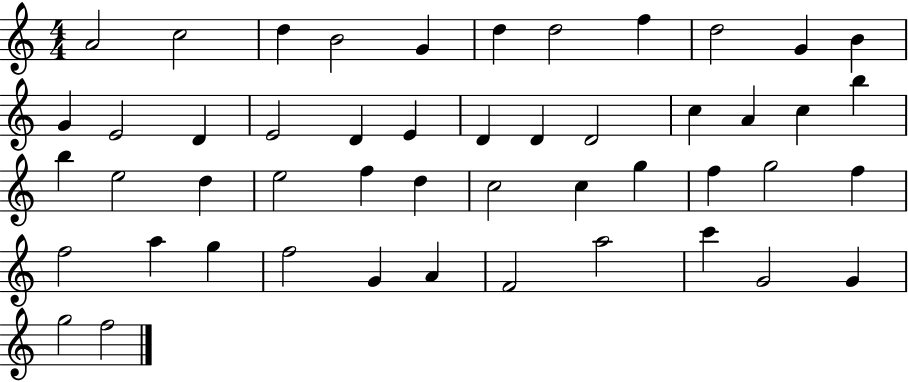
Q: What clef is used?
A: treble